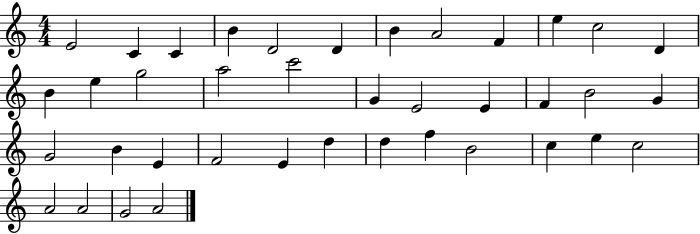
{
  \clef treble
  \numericTimeSignature
  \time 4/4
  \key c \major
  e'2 c'4 c'4 | b'4 d'2 d'4 | b'4 a'2 f'4 | e''4 c''2 d'4 | \break b'4 e''4 g''2 | a''2 c'''2 | g'4 e'2 e'4 | f'4 b'2 g'4 | \break g'2 b'4 e'4 | f'2 e'4 d''4 | d''4 f''4 b'2 | c''4 e''4 c''2 | \break a'2 a'2 | g'2 a'2 | \bar "|."
}